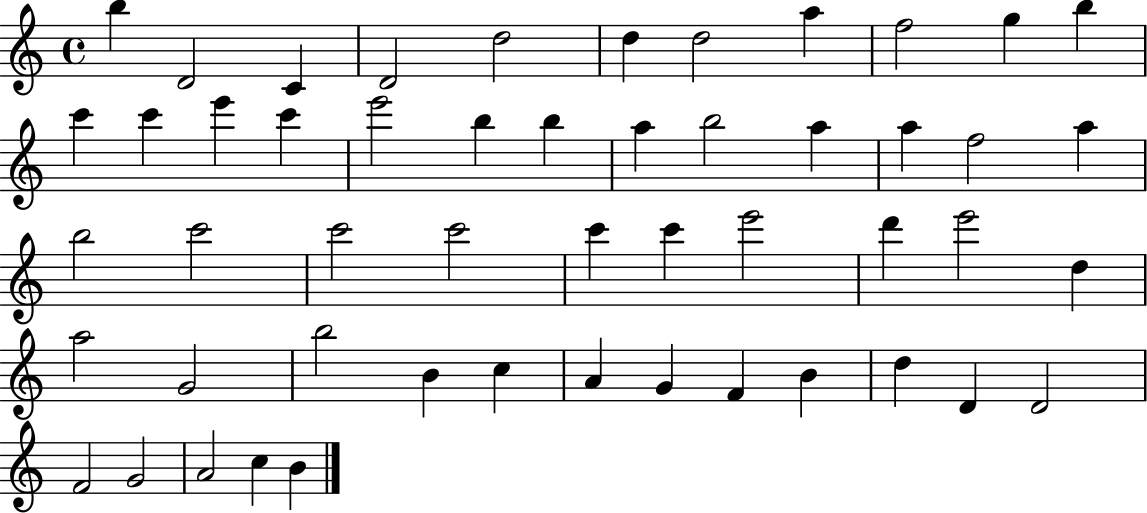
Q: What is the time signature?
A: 4/4